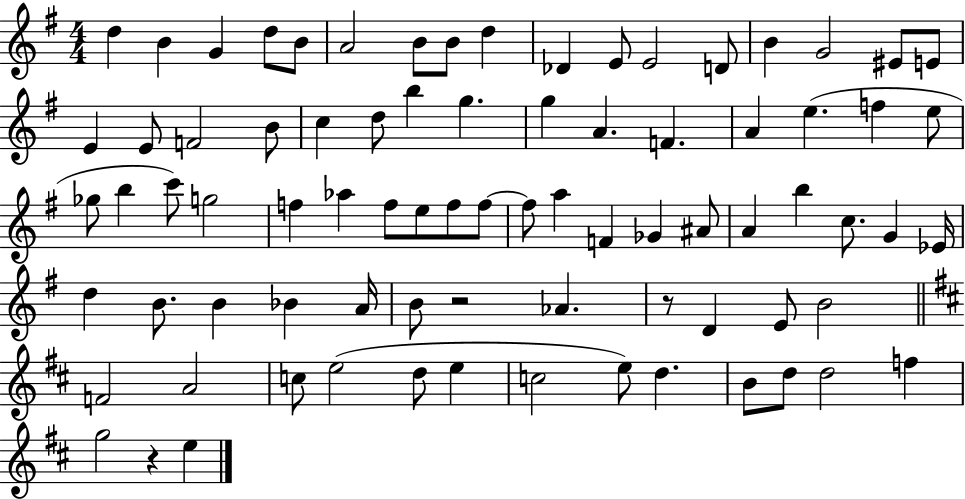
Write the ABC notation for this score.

X:1
T:
M:4/4
L:1/8
K:G
d2 B2 G2 d B | A4 B B d2 | _D2 E E4 =D | B2 G4 ^E =E |
E2 E =F4 B | c2 d b2 g3 | g2 A3 =F3 | A2 (e3 =f2 e |
_g b2 c') =g4 | =f2 _a2 =f e =f =f- | =f a2 =F2 _G2 ^A | A2 b2 c3/2 G2 _E/2 |
d2 B3/2 B2 _B2 A/2 | B z4 _A3 | z D2 E B4 ||
K:D
=F4 A4 | =c (e4 d e2 | =c4 e) d3 | B d d4 =f2 |
g4 z2 e2 |]